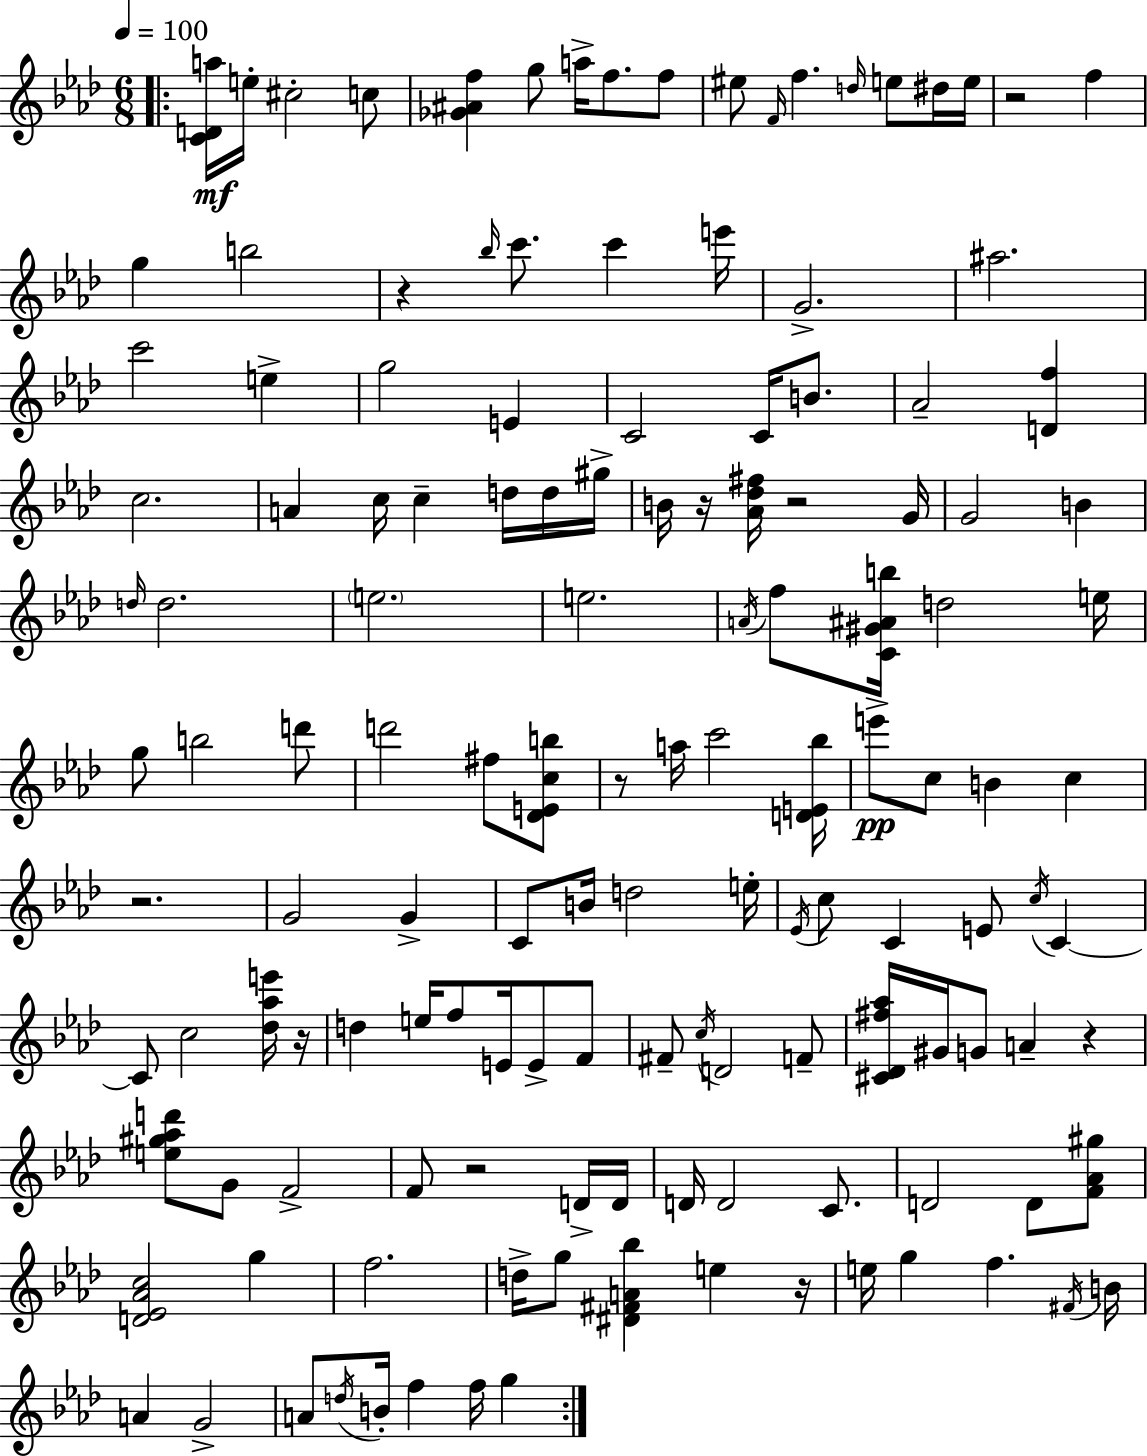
X:1
T:
M:6/8
L:1/8
Q:1/4=100
K:Ab
|: !mf![C=D=a]/2 .=e/2 .^c4 =c | [_G^Af]2 =g !accent!=a/2 f3/2 f | ^e {F/2} f3 {=d/2} =e ^d/2 =e/2 | z4 f2 |
g2 =b4 | z2 {b/2} c'3/2 c'2 =e'/2 | !accent!G6 | ^a6 |
c'4 !accent!=e2 | g4 =E2 | C4 C/2 =B3/2 | !tenuto!A4 [=Df]2 |
c6 | =A2 c/2 !tenuto!c2 =d/2 =d/2 !accent!^g/2 | =B/2 z/2 [Ad^f]/2 z4 G/2 | G4 =B2 |
{=d/2} =d6 | =e6 | =e6 | {/=A/2} f [C^G^A=b]/2 =d4 =e/2 |
g =b4 =d' | =d'4 ^f [_D=Ec=b] | z =a/2 c'4 [=D=Eb]/2 | !pp!!accent!=e' c =B2 c2 |
z6 | G4 !accent!G2 | C =B/2 =d4 .=e/2 | {/E/2} c C2 =E {/c/2} C2- |
C c4 [da=e']/2 z/2 | =d2 =e/2 f =E/2 !accent!=E F | !tenuto!^F {/c/2} =D4 !tenuto!=F | [^CD^fa]/2 ^G/2 =G !tenuto!=A2 z2 |
[=e^ga=d'] =G !accent!F4 | F z4 !accent!=D/2 =D/2 | =D/2 =D4 C3/2 | =D4 =D [FA^g] |
[=DEAc]4 g2 | f6 | !accent!=d/2 g [^D^F=Ab]2 =e2 z/2 | =e/2 g2 f3 {/^F/2} =B/2 |
=A2 !accent!G4 | =A {/=d/2} .=B/2 f2 f/2 g2 :|